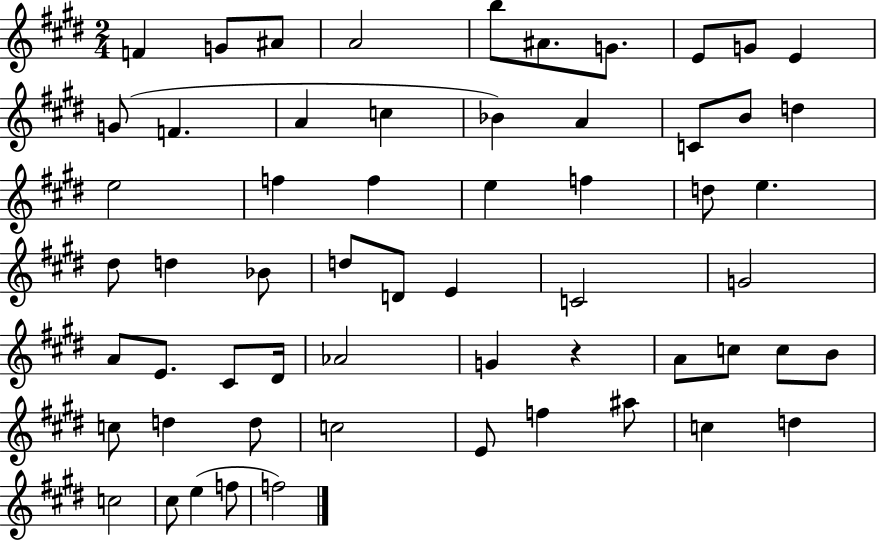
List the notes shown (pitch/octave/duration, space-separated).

F4/q G4/e A#4/e A4/h B5/e A#4/e. G4/e. E4/e G4/e E4/q G4/e F4/q. A4/q C5/q Bb4/q A4/q C4/e B4/e D5/q E5/h F5/q F5/q E5/q F5/q D5/e E5/q. D#5/e D5/q Bb4/e D5/e D4/e E4/q C4/h G4/h A4/e E4/e. C#4/e D#4/s Ab4/h G4/q R/q A4/e C5/e C5/e B4/e C5/e D5/q D5/e C5/h E4/e F5/q A#5/e C5/q D5/q C5/h C#5/e E5/q F5/e F5/h